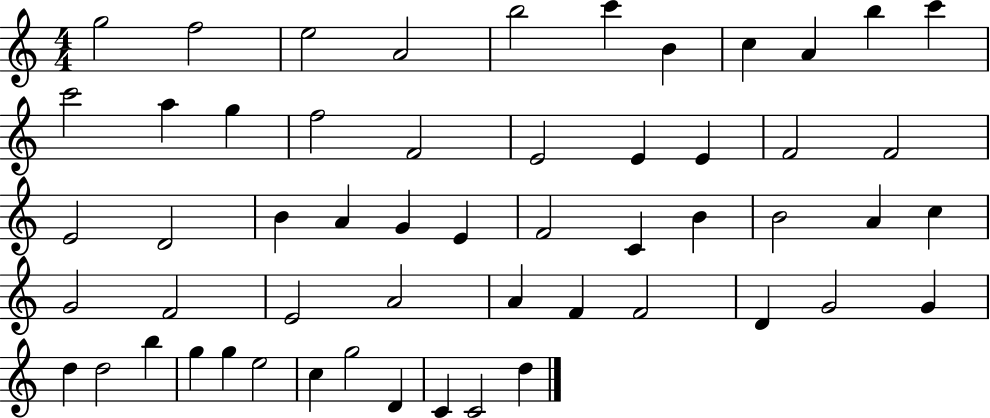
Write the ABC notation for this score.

X:1
T:
M:4/4
L:1/8
K:C
g4 f4 | e4 A4 | b4 c'2 B2 | c2 A2 b2 c'2 |
c'4 a2 g2 | f4 F4 | E4 E2 E2 | F4 F4 |
E4 D4 | B2 A2 G2 E2 | F4 C2 B2 | B4 A2 c2 |
G4 F4 | E4 A4 | A2 F2 F4 | D2 G4 G2 |
d2 d4 b2 | g2 g2 e4 | c2 g4 D2 | C2 C4 d2 |]